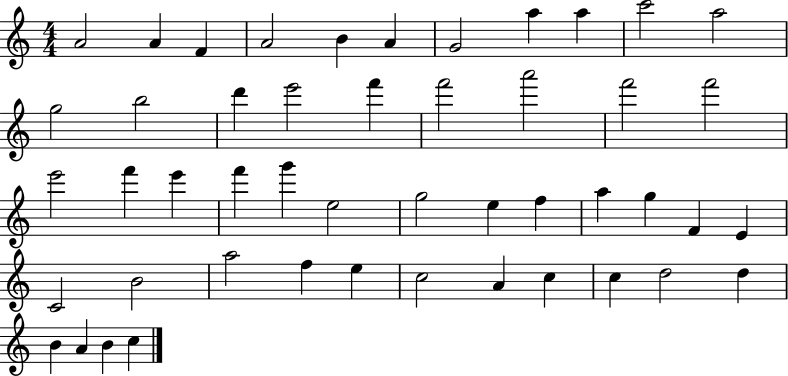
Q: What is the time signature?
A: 4/4